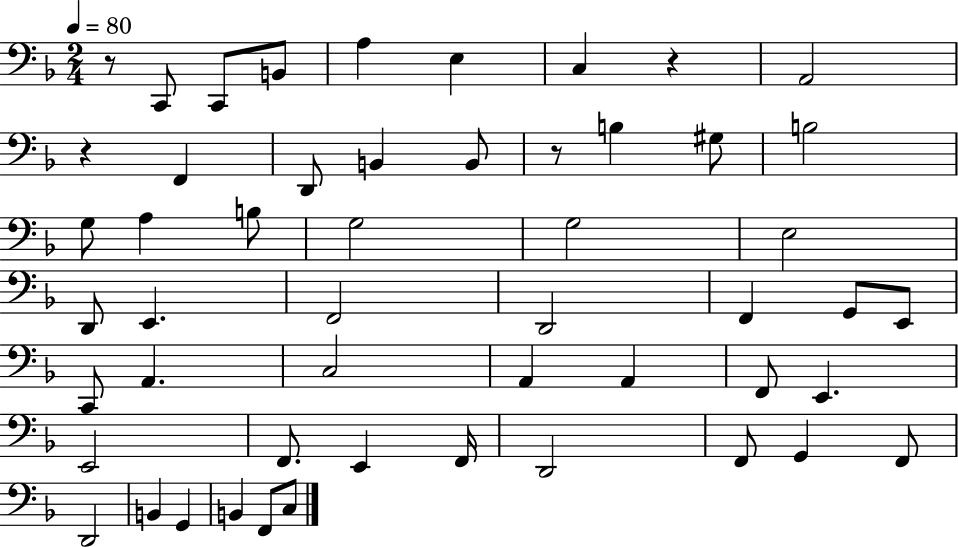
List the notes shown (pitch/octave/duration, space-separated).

R/e C2/e C2/e B2/e A3/q E3/q C3/q R/q A2/h R/q F2/q D2/e B2/q B2/e R/e B3/q G#3/e B3/h G3/e A3/q B3/e G3/h G3/h E3/h D2/e E2/q. F2/h D2/h F2/q G2/e E2/e C2/e A2/q. C3/h A2/q A2/q F2/e E2/q. E2/h F2/e. E2/q F2/s D2/h F2/e G2/q F2/e D2/h B2/q G2/q B2/q F2/e C3/e